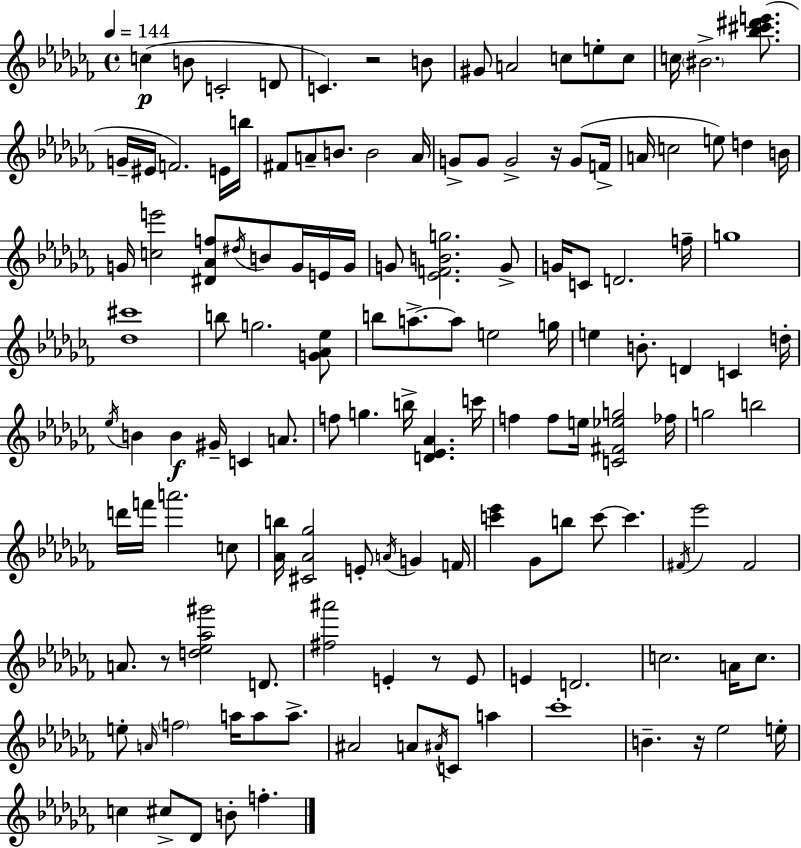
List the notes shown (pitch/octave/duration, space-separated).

C5/q B4/e C4/h D4/e C4/q. R/h B4/e G#4/e A4/h C5/e E5/e C5/e C5/s B#4/h. [Bb5,C#6,D#6,E6]/e. G4/s E#4/s F4/h. E4/s B5/s F#4/e A4/e B4/e. B4/h A4/s G4/e G4/e G4/h R/s G4/e F4/s A4/s C5/h E5/e D5/q B4/s G4/s [C5,E6]/h [D#4,Ab4,F5]/e {D#5/s} B4/e G4/s E4/s G4/s G4/e [Eb4,F4,B4,G5]/h. G4/e G4/s C4/e D4/h. F5/s G5/w [Db5,C#6]/w B5/e G5/h. [G4,Ab4,Eb5]/e B5/e A5/e. A5/e E5/h G5/s E5/q B4/e. D4/q C4/q D5/s {Eb5/s} B4/q B4/q G#4/s C4/q A4/e. F5/e G5/q. B5/s [D4,Eb4,Ab4]/q. C6/s F5/q F5/e E5/s [C4,F#4,Eb5,G5]/h Fb5/s G5/h B5/h D6/s F6/s A6/h. C5/e [Ab4,B5]/s [C#4,Ab4,Gb5]/h E4/e {A4/s} G4/q F4/s [C6,Eb6]/q Gb4/e B5/e C6/e C6/q. {F#4/s} Eb6/h F#4/h A4/e. R/e [D5,Eb5,Ab5,G#6]/h D4/e. [F#5,A#6]/h E4/q R/e E4/e E4/q D4/h. C5/h. A4/s C5/e. E5/e {A4/s} F5/h A5/s A5/e A5/e. A#4/h A4/e {A#4/s} C4/e A5/q Cb6/w B4/q. R/s Eb5/h E5/s C5/q C#5/e Db4/e B4/e F5/q.